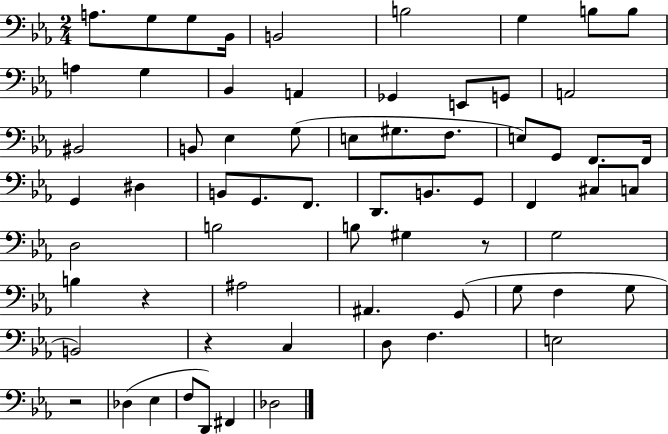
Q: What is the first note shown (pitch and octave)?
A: A3